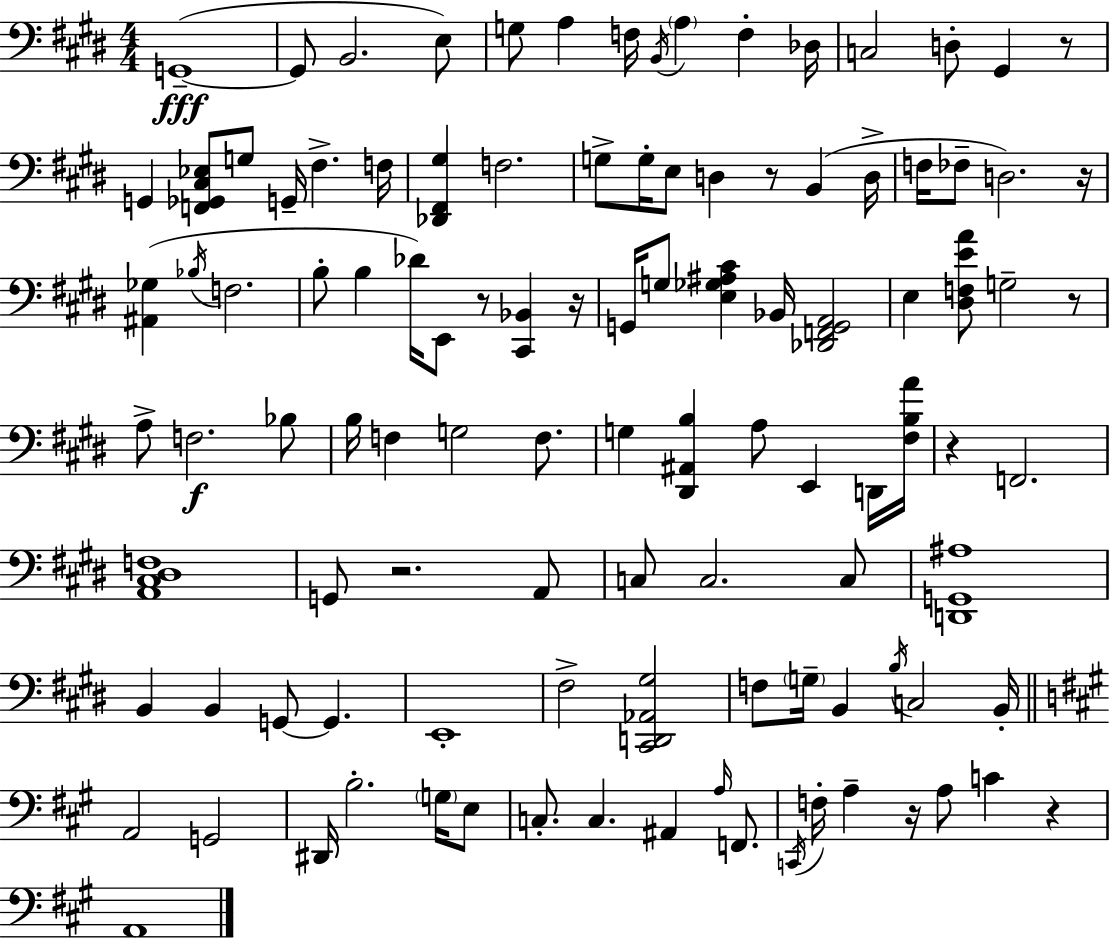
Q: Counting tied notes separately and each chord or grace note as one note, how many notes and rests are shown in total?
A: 108